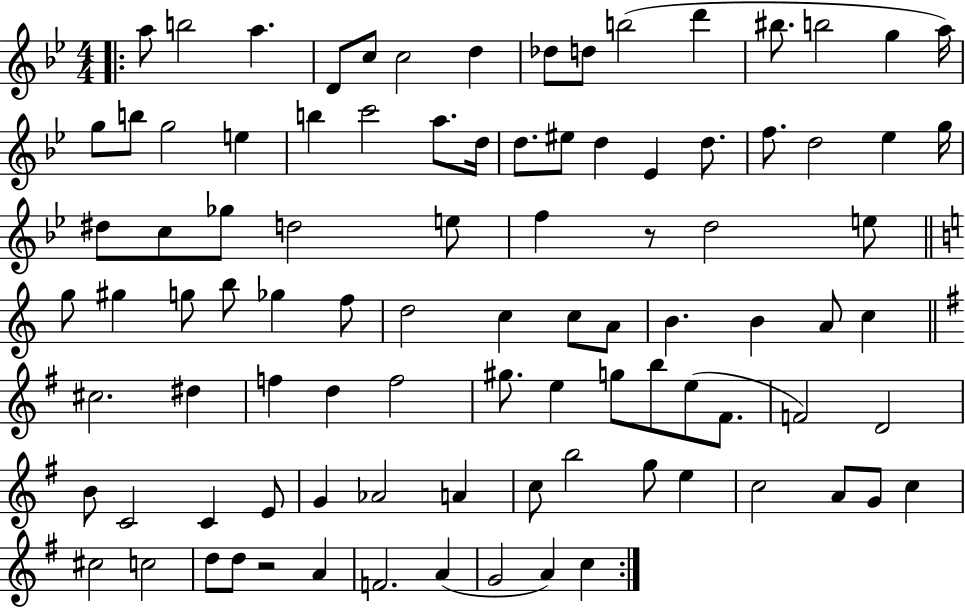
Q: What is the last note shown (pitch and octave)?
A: C5